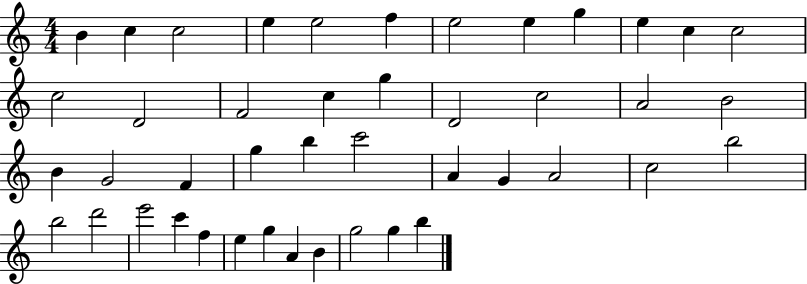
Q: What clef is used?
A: treble